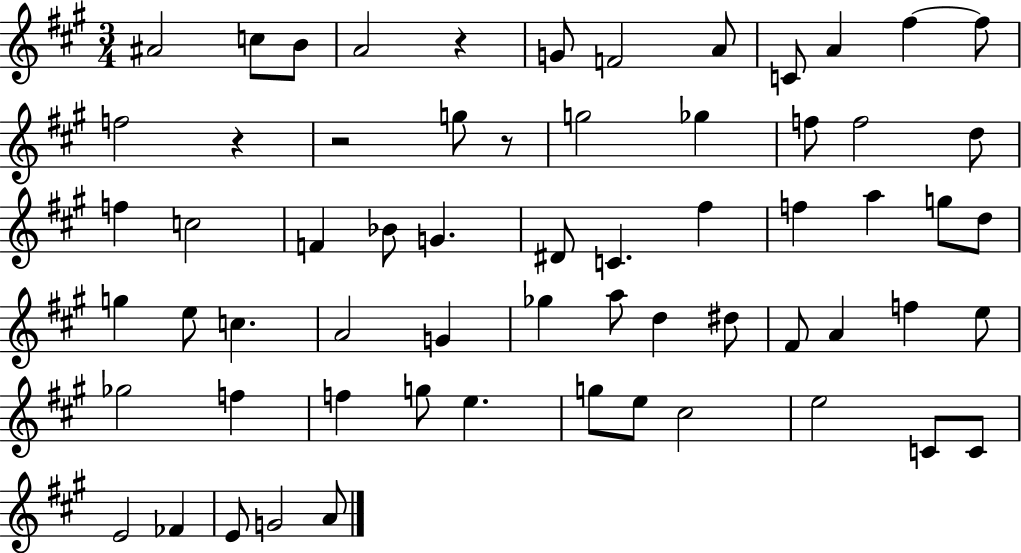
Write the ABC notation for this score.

X:1
T:
M:3/4
L:1/8
K:A
^A4 =c B | A4 z2 | =G =F4 A | =C A2 f2- f |
=f4 z2 | z4 =g z | =g4 _g2 | =f =f4 d |
=f2 =c4 | =F2 _B =G3 | ^D =C3 f2 | =f2 a2 =g d |
=g2 e =c3 | A4 =G2 | _g2 a d2 ^d | F A2 =f2 e |
_g4 =f2 | =f2 =g e3 | =g e c4 | e4 =C =C |
E4 _F2 | E =G4 A |]